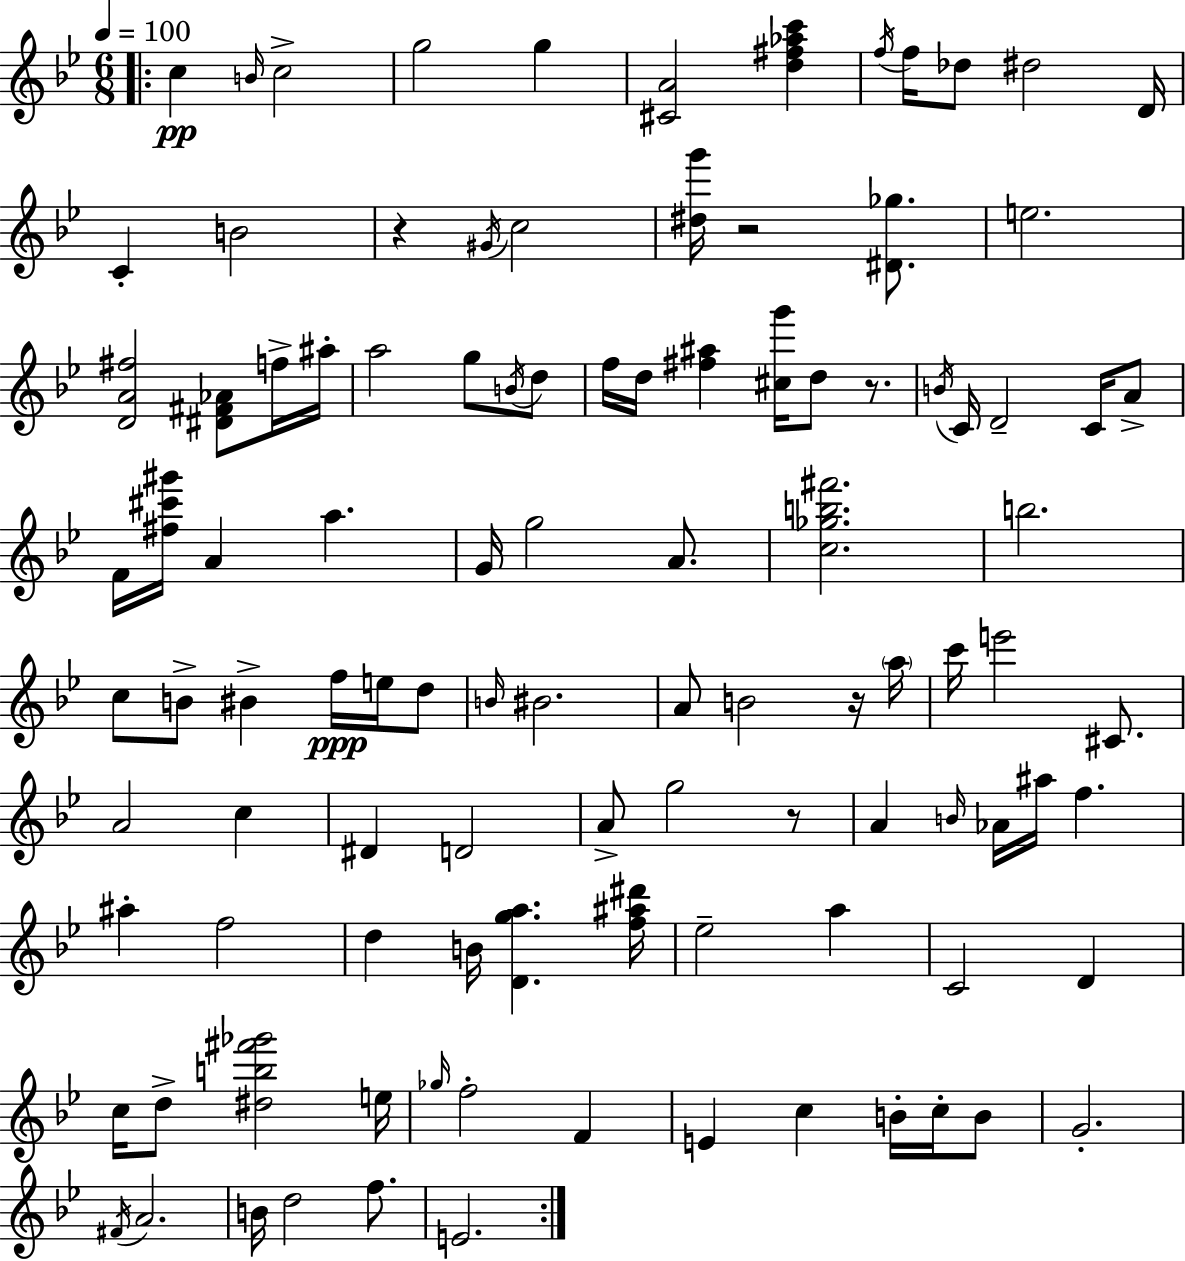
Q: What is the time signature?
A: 6/8